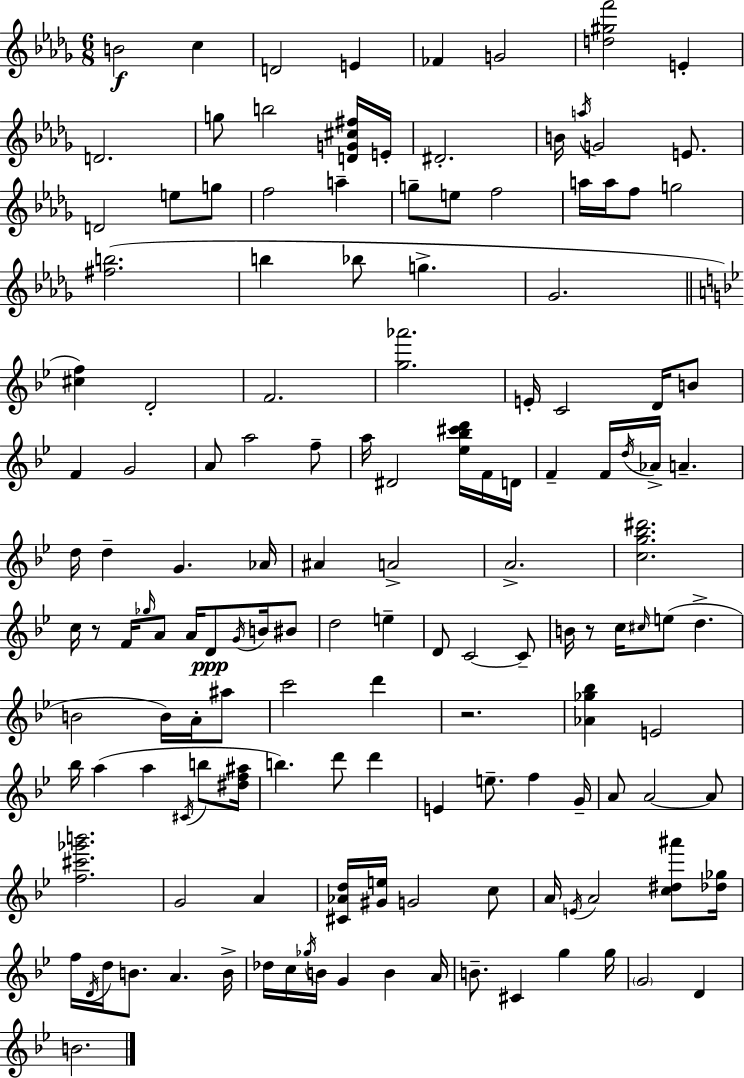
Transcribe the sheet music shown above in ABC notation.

X:1
T:
M:6/8
L:1/8
K:Bbm
!f!=B4 c2 | =D4 =E2 | _F2 =G4 | [=d^gf']4 .=E2 |
=D6 | =g =b4 [=D=G^c^f]/2 .=E/2 | .^D6 | =B/2 {/=a/2} =G4 =E3/2 |
=D4 =e =g | f4 !tenuto!=a2 | !tenuto!=g =e f4 | =a/2 =a/2 f =g4 |
([^f=b]6 | =b2 _b !accent!=g3 | G6 ||
K:Bb
[^cf]2) .D4 | F6 | [g_a']6 | .=E/2 C4 D/2 =B |
F2 G4 | A a4 !tenuto!f | a/2 ^D4 [eb^c'=d']/2 F/2 =D/2 | !tenuto!F2 F/2 {/d/2} !accent!_A/2 !tenuto!=A3 |
d/2 !tenuto!d2 G3 _A/2 | ^A2 !accent!=A4 | !accent!A6 | [cgb^d']6 |
c/2 z F/2 {_g/2} A A/2 !ppp!D {/=G/2} =B/2 ^B | d4 !tenuto!=e2 | D C4- !tenuto!C | =B/2 z c/2 {^c/2} (=e !accent!d3 |
=B4 =B/2) .A/2 ^a | c'4 d'2 | z6 | [_A_gb]2 =E4 |
b/2 (a2 a2 {/^C/2} =b [^df^a]/2 | =b3) d' d'2 | =E2 !tenuto!=e3/2 f2 !tenuto!G/2 | A A4- A |
[f^c'_g'=b']6 | G4 A2 | [^C_Ad]/2 [^G=e]/2 =G4 =c | A/2 {/=E/2} A4 [c^d^a'] [_d_g]/2 |
f/2 {/D/2} d/2 =B3/2 A3 !accent!=B/2 | _d/2 c/2 {/_g/2} =B/2 =G2 =B2 A/2 | !tenuto!=B3/2 ^C2 g2 g/2 | G4 D2 |
=B6 |]